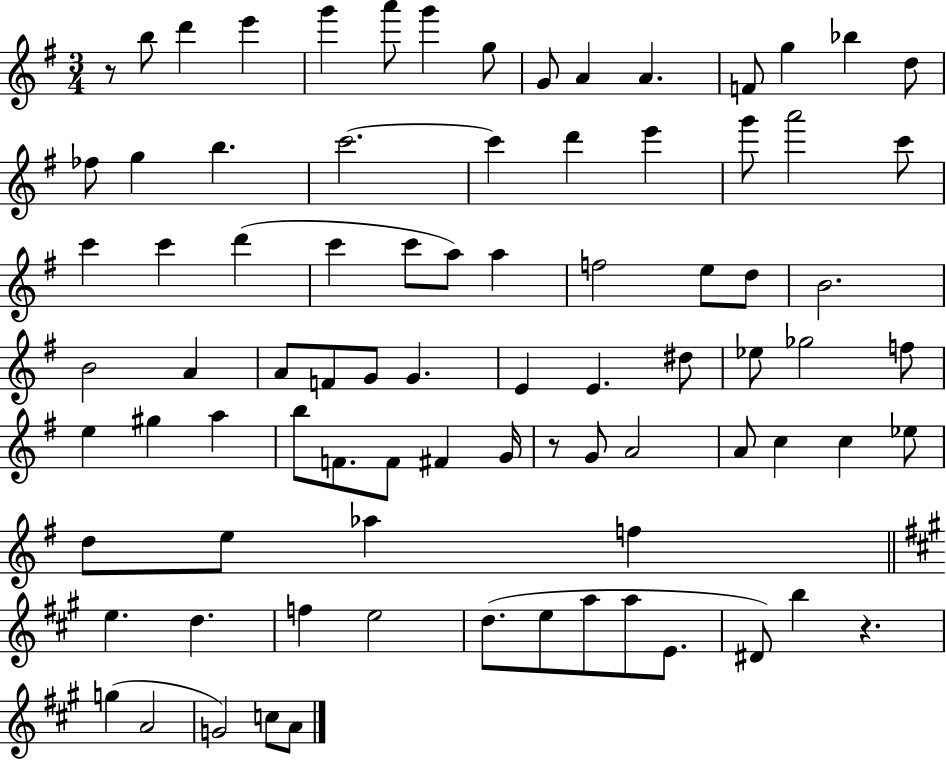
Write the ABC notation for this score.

X:1
T:
M:3/4
L:1/8
K:G
z b d'2 e'2 | g'2 a' g'2 g | G A2 A3 | =F g2 _b2 d |
_f g2 b3 | c'6- | c'2 d'2 e'2 | g' a'4 c' |
c'2 c'2 (d'2 | c'2 c' a) a2 | =f4 e d | B6 |
B4 A2 | A =F G G3 | E2 E3 ^d | _e _g4 =f |
e2 ^g2 a2 | b =F3/2 =F ^F2 G/2 | z G A4 | A c2 c2 _e |
d e _a2 =f2 ||
K:A
e3 d3 | =f2 e4 | (d3/2 e a a E3/2 | ^D) b2 z3 |
(=g2 A4 | =G4) =c A |]